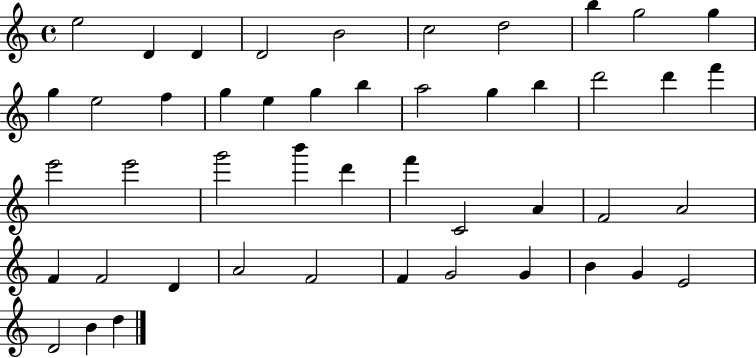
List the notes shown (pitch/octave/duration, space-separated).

E5/h D4/q D4/q D4/h B4/h C5/h D5/h B5/q G5/h G5/q G5/q E5/h F5/q G5/q E5/q G5/q B5/q A5/h G5/q B5/q D6/h D6/q F6/q E6/h E6/h G6/h B6/q D6/q F6/q C4/h A4/q F4/h A4/h F4/q F4/h D4/q A4/h F4/h F4/q G4/h G4/q B4/q G4/q E4/h D4/h B4/q D5/q